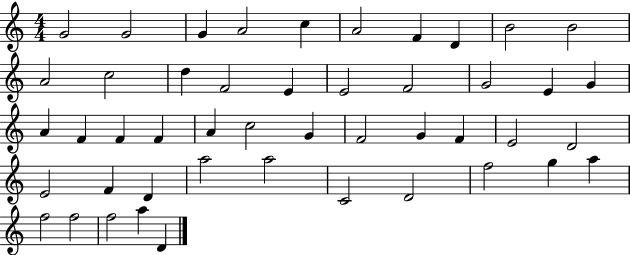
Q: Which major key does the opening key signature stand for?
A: C major